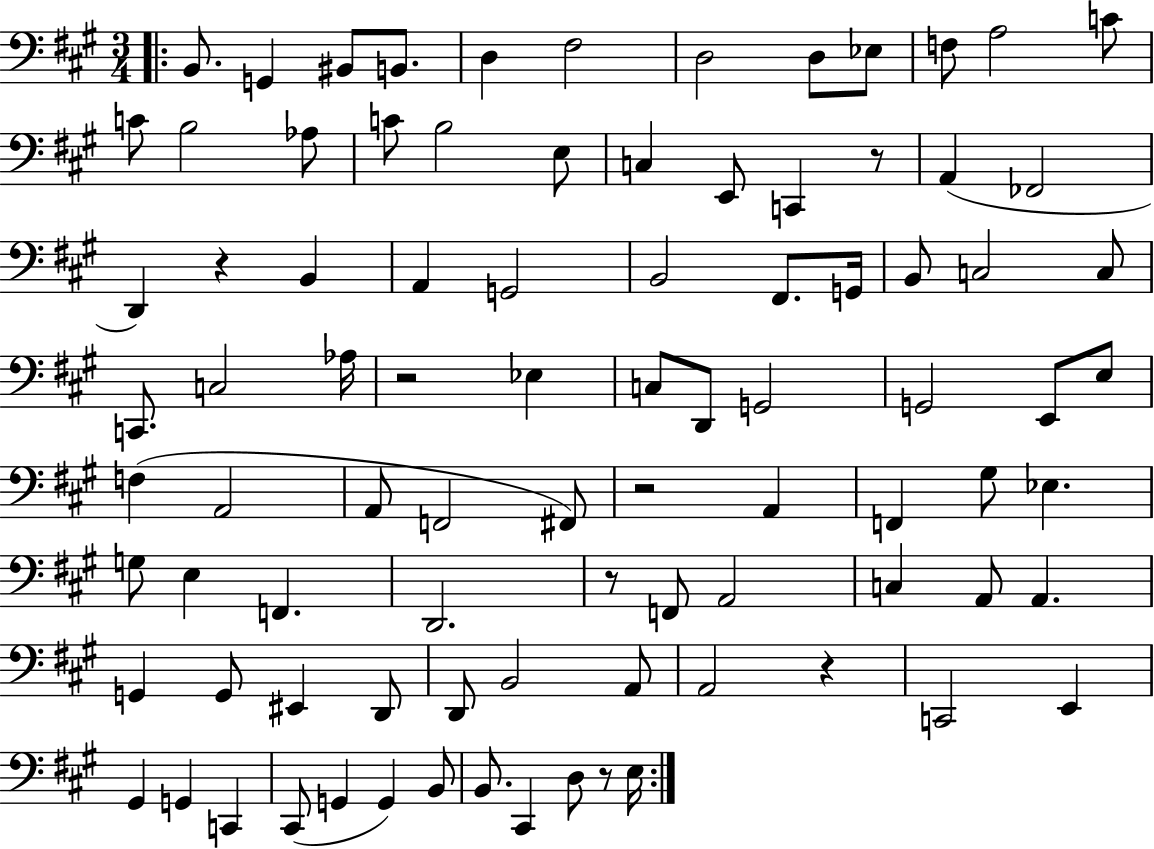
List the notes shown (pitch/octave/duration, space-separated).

B2/e. G2/q B#2/e B2/e. D3/q F#3/h D3/h D3/e Eb3/e F3/e A3/h C4/e C4/e B3/h Ab3/e C4/e B3/h E3/e C3/q E2/e C2/q R/e A2/q Fb2/h D2/q R/q B2/q A2/q G2/h B2/h F#2/e. G2/s B2/e C3/h C3/e C2/e. C3/h Ab3/s R/h Eb3/q C3/e D2/e G2/h G2/h E2/e E3/e F3/q A2/h A2/e F2/h F#2/e R/h A2/q F2/q G#3/e Eb3/q. G3/e E3/q F2/q. D2/h. R/e F2/e A2/h C3/q A2/e A2/q. G2/q G2/e E#2/q D2/e D2/e B2/h A2/e A2/h R/q C2/h E2/q G#2/q G2/q C2/q C#2/e G2/q G2/q B2/e B2/e. C#2/q D3/e R/e E3/s